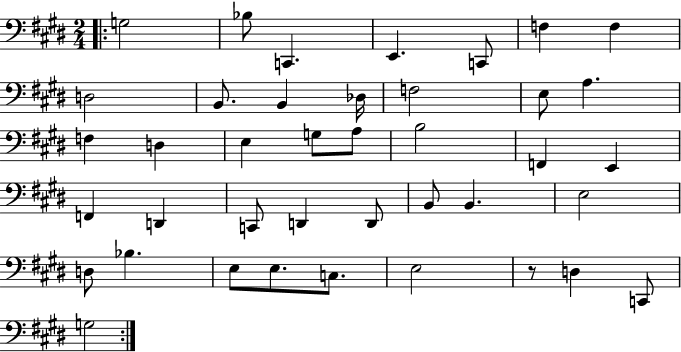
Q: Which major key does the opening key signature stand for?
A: E major